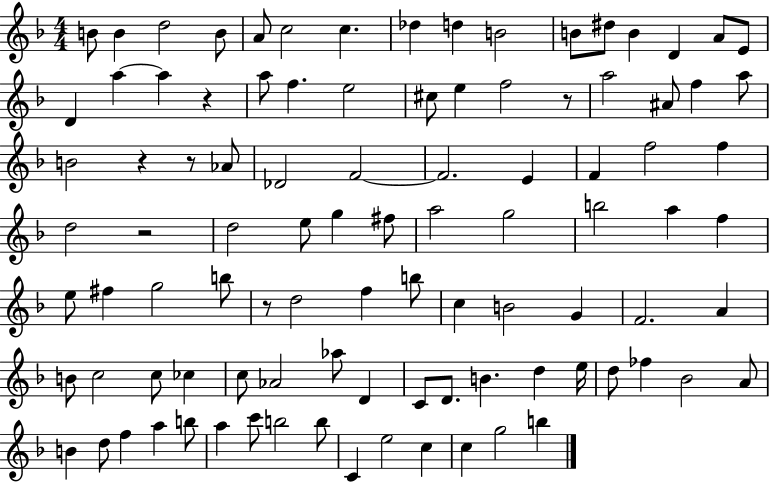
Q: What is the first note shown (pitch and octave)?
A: B4